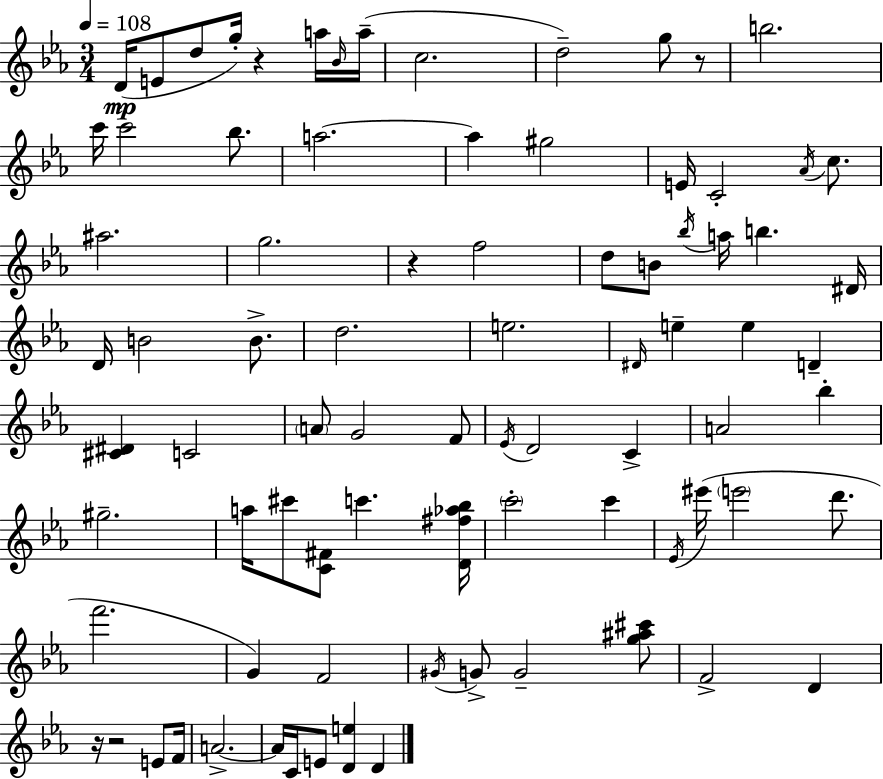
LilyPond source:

{
  \clef treble
  \numericTimeSignature
  \time 3/4
  \key ees \major
  \tempo 4 = 108
  d'16(\mp e'8 d''8 g''16-.) r4 a''16 \grace { bes'16 } a''16--( | c''2. | d''2--) g''8 r8 | b''2. | \break c'''16 c'''2 bes''8. | a''2.~ | a''4 gis''2 | e'16 c'2-. \acciaccatura { aes'16 } c''8. | \break ais''2. | g''2. | r4 f''2 | d''8 b'8 \acciaccatura { bes''16 } a''16 b''4. dis'16 | \break d'16 b'2 b'8.-> | d''2. | e''2. | \grace { dis'16 } e''4-- e''4 d'4-- | \break <cis' dis'>4 c'2 | \parenthesize a'8 g'2 f'8 | \acciaccatura { ees'16 } d'2 c'4-> | a'2 bes''4-. | \break gis''2.-- | a''16 cis'''8 <c' fis'>8 c'''4. <d' fis'' aes'' bes''>16 | \parenthesize c'''2-. c'''4 | \acciaccatura { ees'16 }( eis'''16 \parenthesize e'''2 d'''8. | \break f'''2. | g'4) f'2 | \acciaccatura { gis'16 } g'8-> g'2-- <g'' ais'' cis'''>8 | f'2-> d'4 | \break r16 r2 e'8 f'16 | a'2.->~ | a'16 c'16 e'8 <d' e''>4 d'4 | \bar "|."
}